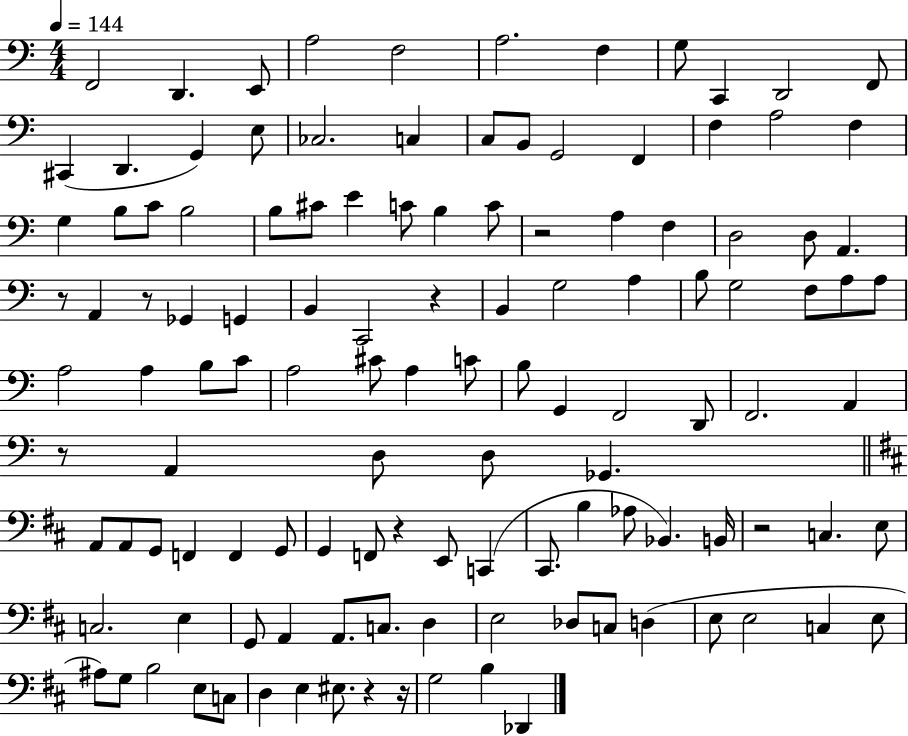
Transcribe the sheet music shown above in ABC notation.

X:1
T:
M:4/4
L:1/8
Q:1/4=144
K:C clef=bass
F,,4 D,,3 E,, | A,4 F,4 | A,6 F,2 | G, C,,2 D,,4 F,, |
(^C,,2 D,,3 G,,2) E, | _C,6 =C,2 | C, B,, G,,4 F,,2 | F,2 A,4 F,2 |
G,2 B, C B,4 | B, ^C E2 =C B,2 =C | z4 A,2 F,2 | D,4 D, A,,3 |
z A,,2 z _G,,2 =G,,2 | B,,2 C,,4 z2 | B,,2 G,4 A,2 | B, G,4 F, A, A, |
A,4 A,2 B, C | A,4 ^C A,2 =C | B, G,,2 F,,4 D,, | F,,6 A,,2 |
z A,,2 D, D, _G,,3 ||
K:D clef=bass
A,, A,, G,, =F,,2 =F,,2 G,, | G,,2 =F,, z2 E,, (=C,,2 | C,,3/2 B,2 _A, _B,,3) =B,,/2 | z4 =C,3 E, |
=C,6 E,2 | G,, A,,2 A,,3/2 =C,3/2 D,2 | E,4 _D, =C, (=D,2 | E, E,4 =C,2 E, |
^A,) G, B,4 E, =C, | D,2 E,2 ^E,3/2 z2 z/2 | G,4 B,2 _D,,2 |]